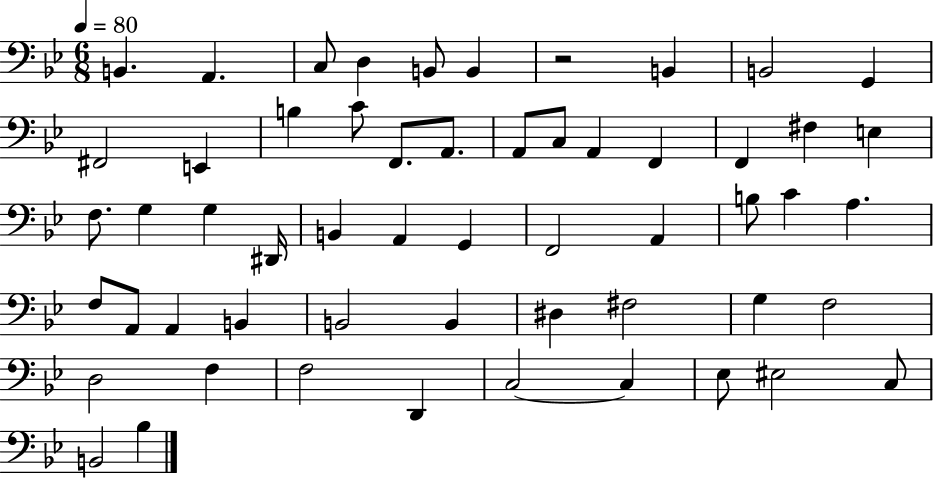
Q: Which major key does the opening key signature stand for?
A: Bb major